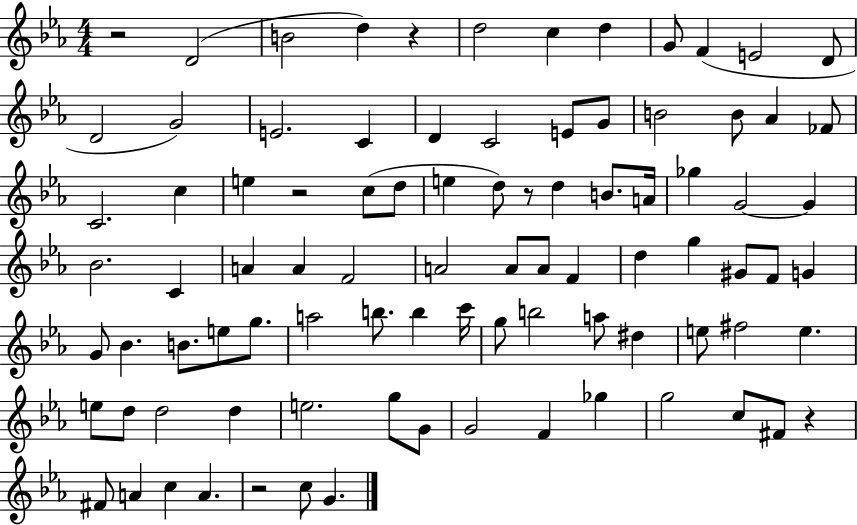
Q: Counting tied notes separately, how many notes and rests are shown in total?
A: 90